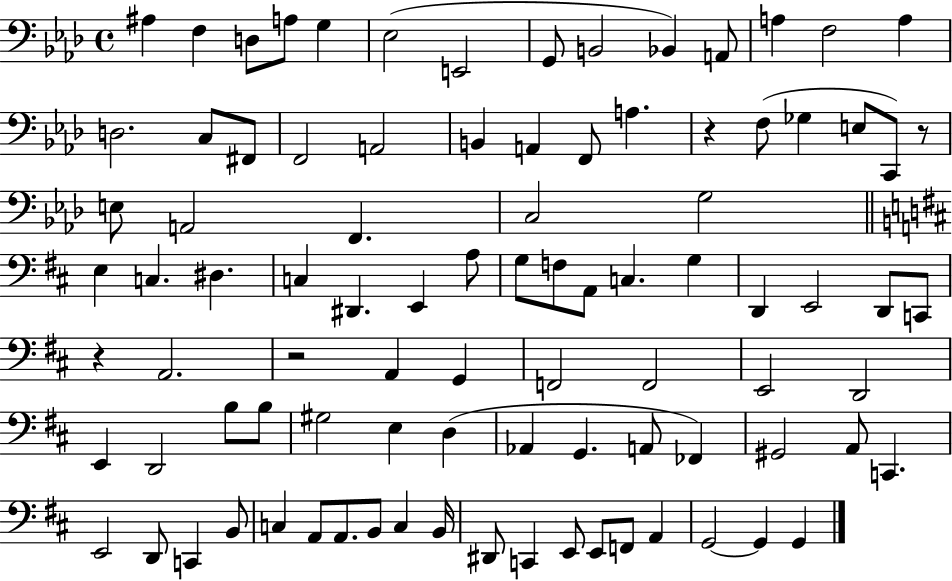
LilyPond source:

{
  \clef bass
  \time 4/4
  \defaultTimeSignature
  \key aes \major
  ais4 f4 d8 a8 g4 | ees2( e,2 | g,8 b,2 bes,4) a,8 | a4 f2 a4 | \break d2. c8 fis,8 | f,2 a,2 | b,4 a,4 f,8 a4. | r4 f8( ges4 e8 c,8) r8 | \break e8 a,2 f,4. | c2 g2 | \bar "||" \break \key d \major e4 c4. dis4. | c4 dis,4. e,4 a8 | g8 f8 a,8 c4. g4 | d,4 e,2 d,8 c,8 | \break r4 a,2. | r2 a,4 g,4 | f,2 f,2 | e,2 d,2 | \break e,4 d,2 b8 b8 | gis2 e4 d4( | aes,4 g,4. a,8 fes,4) | gis,2 a,8 c,4. | \break e,2 d,8 c,4 b,8 | c4 a,8 a,8. b,8 c4 b,16 | dis,8 c,4 e,8 e,8 f,8 a,4 | g,2~ g,4 g,4 | \break \bar "|."
}